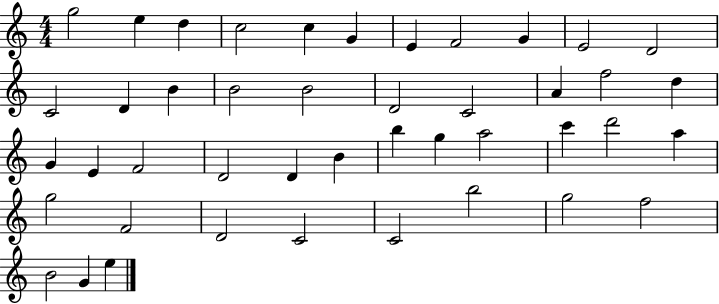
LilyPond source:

{
  \clef treble
  \numericTimeSignature
  \time 4/4
  \key c \major
  g''2 e''4 d''4 | c''2 c''4 g'4 | e'4 f'2 g'4 | e'2 d'2 | \break c'2 d'4 b'4 | b'2 b'2 | d'2 c'2 | a'4 f''2 d''4 | \break g'4 e'4 f'2 | d'2 d'4 b'4 | b''4 g''4 a''2 | c'''4 d'''2 a''4 | \break g''2 f'2 | d'2 c'2 | c'2 b''2 | g''2 f''2 | \break b'2 g'4 e''4 | \bar "|."
}